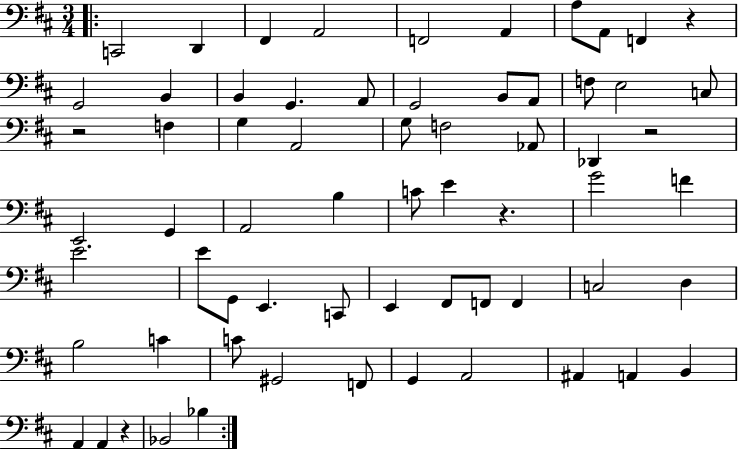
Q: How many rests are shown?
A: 5